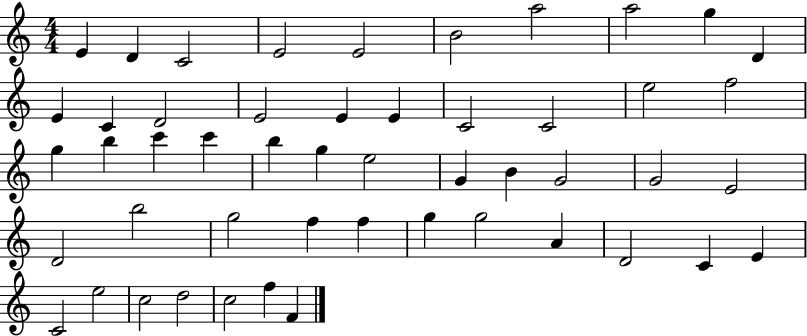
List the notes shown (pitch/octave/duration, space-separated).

E4/q D4/q C4/h E4/h E4/h B4/h A5/h A5/h G5/q D4/q E4/q C4/q D4/h E4/h E4/q E4/q C4/h C4/h E5/h F5/h G5/q B5/q C6/q C6/q B5/q G5/q E5/h G4/q B4/q G4/h G4/h E4/h D4/h B5/h G5/h F5/q F5/q G5/q G5/h A4/q D4/h C4/q E4/q C4/h E5/h C5/h D5/h C5/h F5/q F4/q